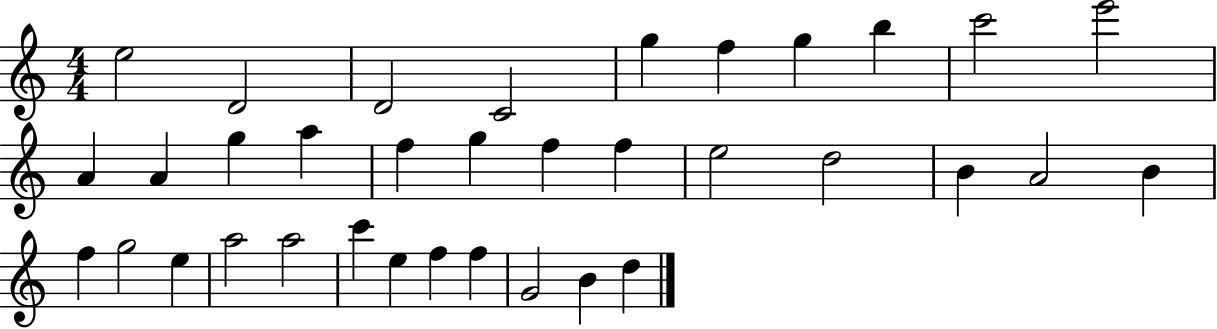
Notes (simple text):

E5/h D4/h D4/h C4/h G5/q F5/q G5/q B5/q C6/h E6/h A4/q A4/q G5/q A5/q F5/q G5/q F5/q F5/q E5/h D5/h B4/q A4/h B4/q F5/q G5/h E5/q A5/h A5/h C6/q E5/q F5/q F5/q G4/h B4/q D5/q